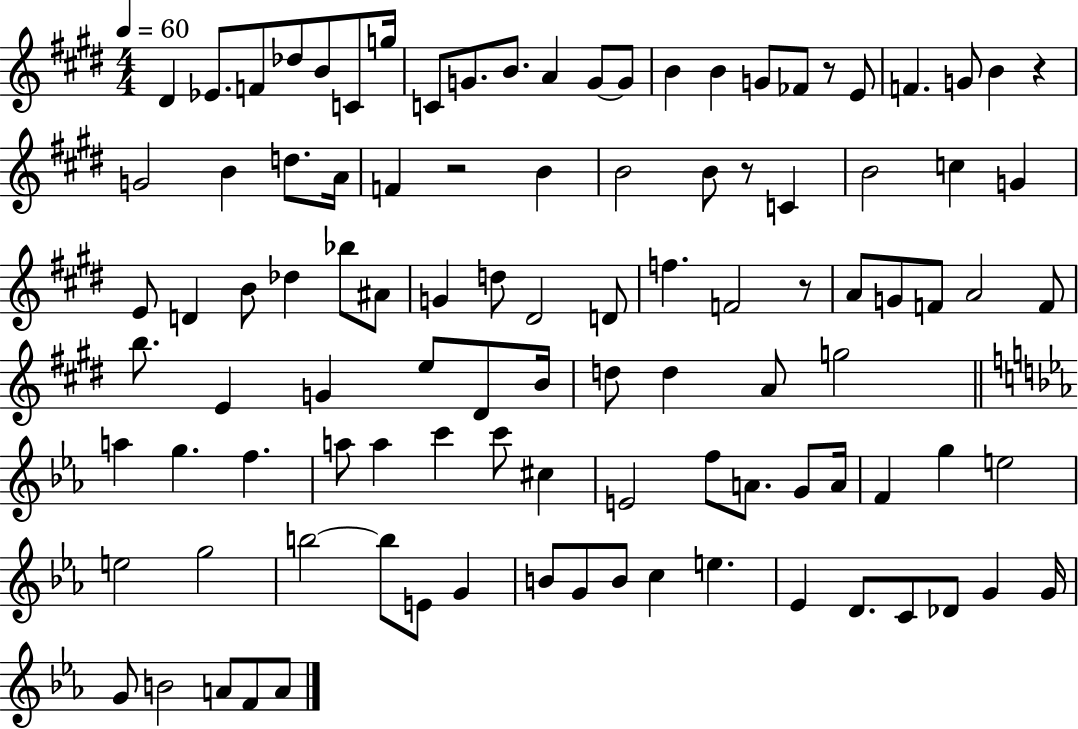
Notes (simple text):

D#4/q Eb4/e. F4/e Db5/e B4/e C4/e G5/s C4/e G4/e. B4/e. A4/q G4/e G4/e B4/q B4/q G4/e Fb4/e R/e E4/e F4/q. G4/e B4/q R/q G4/h B4/q D5/e. A4/s F4/q R/h B4/q B4/h B4/e R/e C4/q B4/h C5/q G4/q E4/e D4/q B4/e Db5/q Bb5/e A#4/e G4/q D5/e D#4/h D4/e F5/q. F4/h R/e A4/e G4/e F4/e A4/h F4/e B5/e. E4/q G4/q E5/e D#4/e B4/s D5/e D5/q A4/e G5/h A5/q G5/q. F5/q. A5/e A5/q C6/q C6/e C#5/q E4/h F5/e A4/e. G4/e A4/s F4/q G5/q E5/h E5/h G5/h B5/h B5/e E4/e G4/q B4/e G4/e B4/e C5/q E5/q. Eb4/q D4/e. C4/e Db4/e G4/q G4/s G4/e B4/h A4/e F4/e A4/e